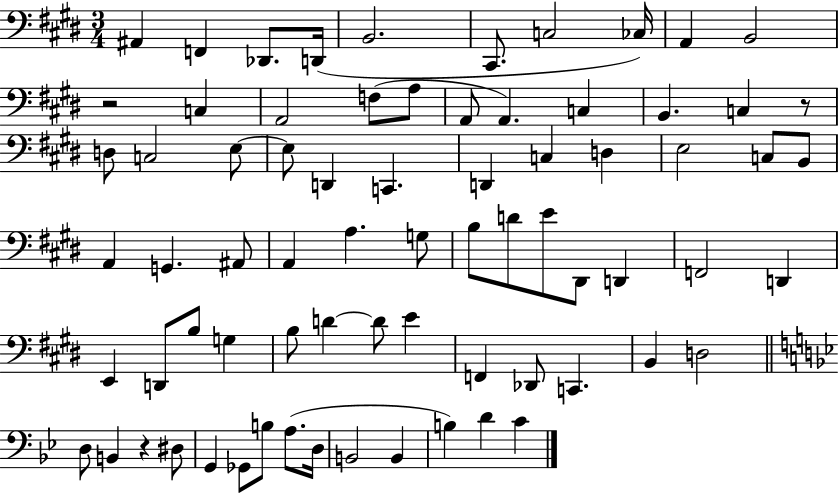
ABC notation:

X:1
T:
M:3/4
L:1/8
K:E clef=bass
^A,,2 =F,,2 _D,,3/2 (=D,,/2 | B,,6 | C,,3/2 =C,4 _C,/2) | A,,2 B,,4 |
z4 =C,2 | A,,4 (=F, A, | A,, A,,3) =C,2 | B,,3 =C,2 z |
=D, =C,4 E,- | E, =D,,2 =C,,3 | =D,,2 =C,2 =D,2 | E,4 =C, B,, |
A,,2 =G,,3 ^A,, | A,,2 A,3 =G, | B, =D E ^D,, =D,,2 | =F,,4 =D,,2 |
E,,2 =D,, B, =G,2 | B, =D2- =D E2 | =F,,2 _D,, =C,,3 | B,,2 =D,4 ||
K:Bb clef=bass
D, =B,,2 z2 ^D, | G,,2 _G,, =B, (A,3/2 D,/2 | =B,,4 =B,,2 | =B,2) D2 C2 |]